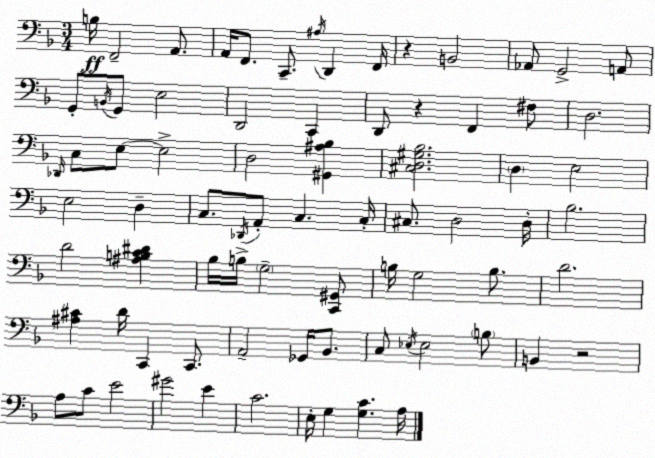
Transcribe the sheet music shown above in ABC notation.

X:1
T:
M:3/4
L:1/8
K:Dm clef=bass
!ff!=B,/2 !tenuto!F,,4 A,,3/2 | A,,/2 F,,3/2 !tenuto!C,,3/2 {/^A,/2} D,,2 F,,/2 | z2 =B,,4 | _A,, !accent!G,,4 =A,, |
.G,, {/=B,,/2} G,, E,4 | D,,4 C,,2 | D,, z2 F,,2 ^F, | D,6 |
{_D,,/2} C, E,- !accent!E,4 | D,4 [^G,,^A,B,]2 | [^C,D,^G,B,]6 | D,2 E,4 |
E,4 !tenuto!D,2 | C,3/2 {/_D,,/2} .A,, C,3 .C,/2 | ^C,3/2 D,4 .D,/2 | B,6 |
D4 [^A,=B,C^D]2 | B,/2 !accent!=B,/2 !tenuto!G,4 [C,,^G,,] | =B,/2 G,4 =B,3/2 | D6 |
[^A,^C]2 D/2 =C,,2 =C,,3/2 | !tenuto!A,,4 _G,,/2 B,,3/2 | C, {/_E,/2} _E,4 =B, | =B,,2 z4 |
A, C E4 | ^G4 E2 | C6 | .E,/2 G,2 [G,C]3 A,/2 |]